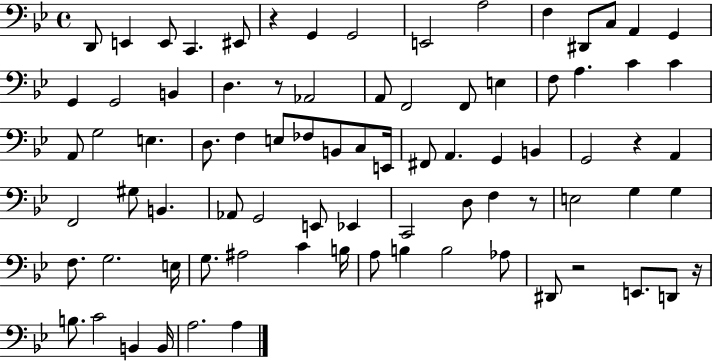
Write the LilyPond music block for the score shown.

{
  \clef bass
  \time 4/4
  \defaultTimeSignature
  \key bes \major
  d,8 e,4 e,8 c,4. eis,8 | r4 g,4 g,2 | e,2 a2 | f4 dis,8 c8 a,4 g,4 | \break g,4 g,2 b,4 | d4. r8 aes,2 | a,8 f,2 f,8 e4 | f8 a4. c'4 c'4 | \break a,8 g2 e4. | d8. f4 e8 fes8 b,8 c8 e,16 | fis,8 a,4. g,4 b,4 | g,2 r4 a,4 | \break f,2 gis8 b,4. | aes,8 g,2 e,8 ees,4 | c,2 d8 f4 r8 | e2 g4 g4 | \break f8. g2. e16 | g8. ais2 c'4 b16 | a8 b4 b2 aes8 | dis,8 r2 e,8. d,8 r16 | \break b8. c'2 b,4 b,16 | a2. a4 | \bar "|."
}